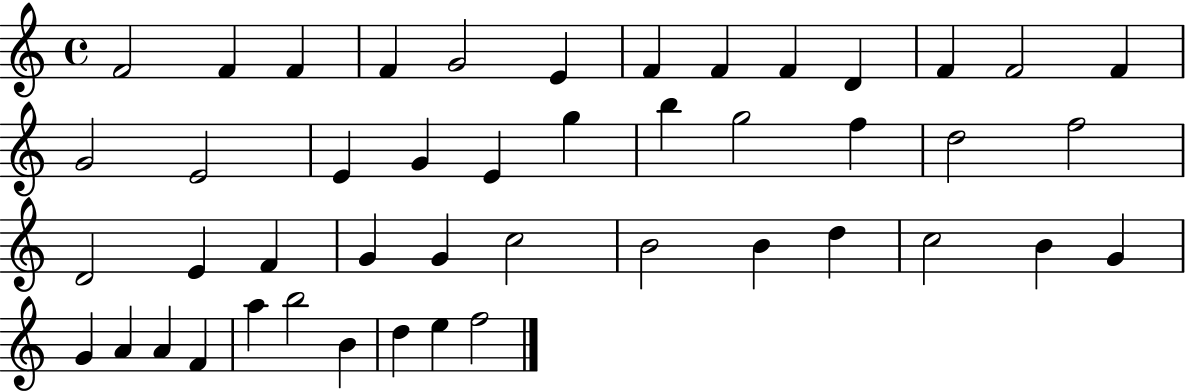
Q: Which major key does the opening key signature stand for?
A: C major